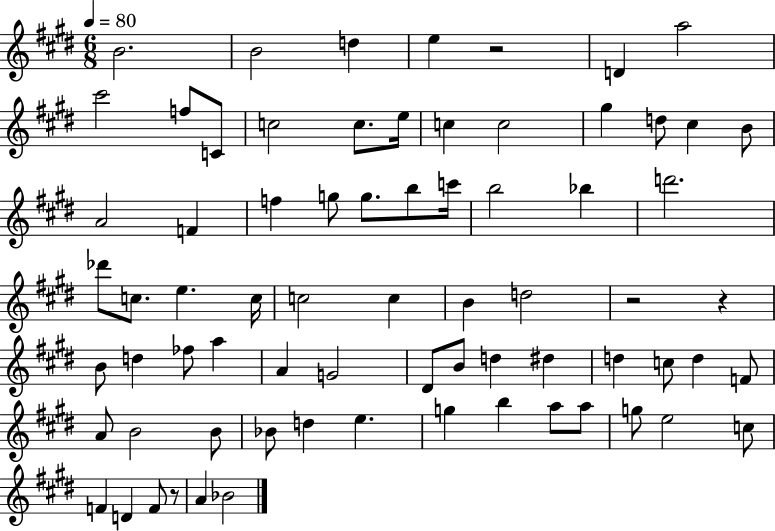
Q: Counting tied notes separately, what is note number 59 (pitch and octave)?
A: A5